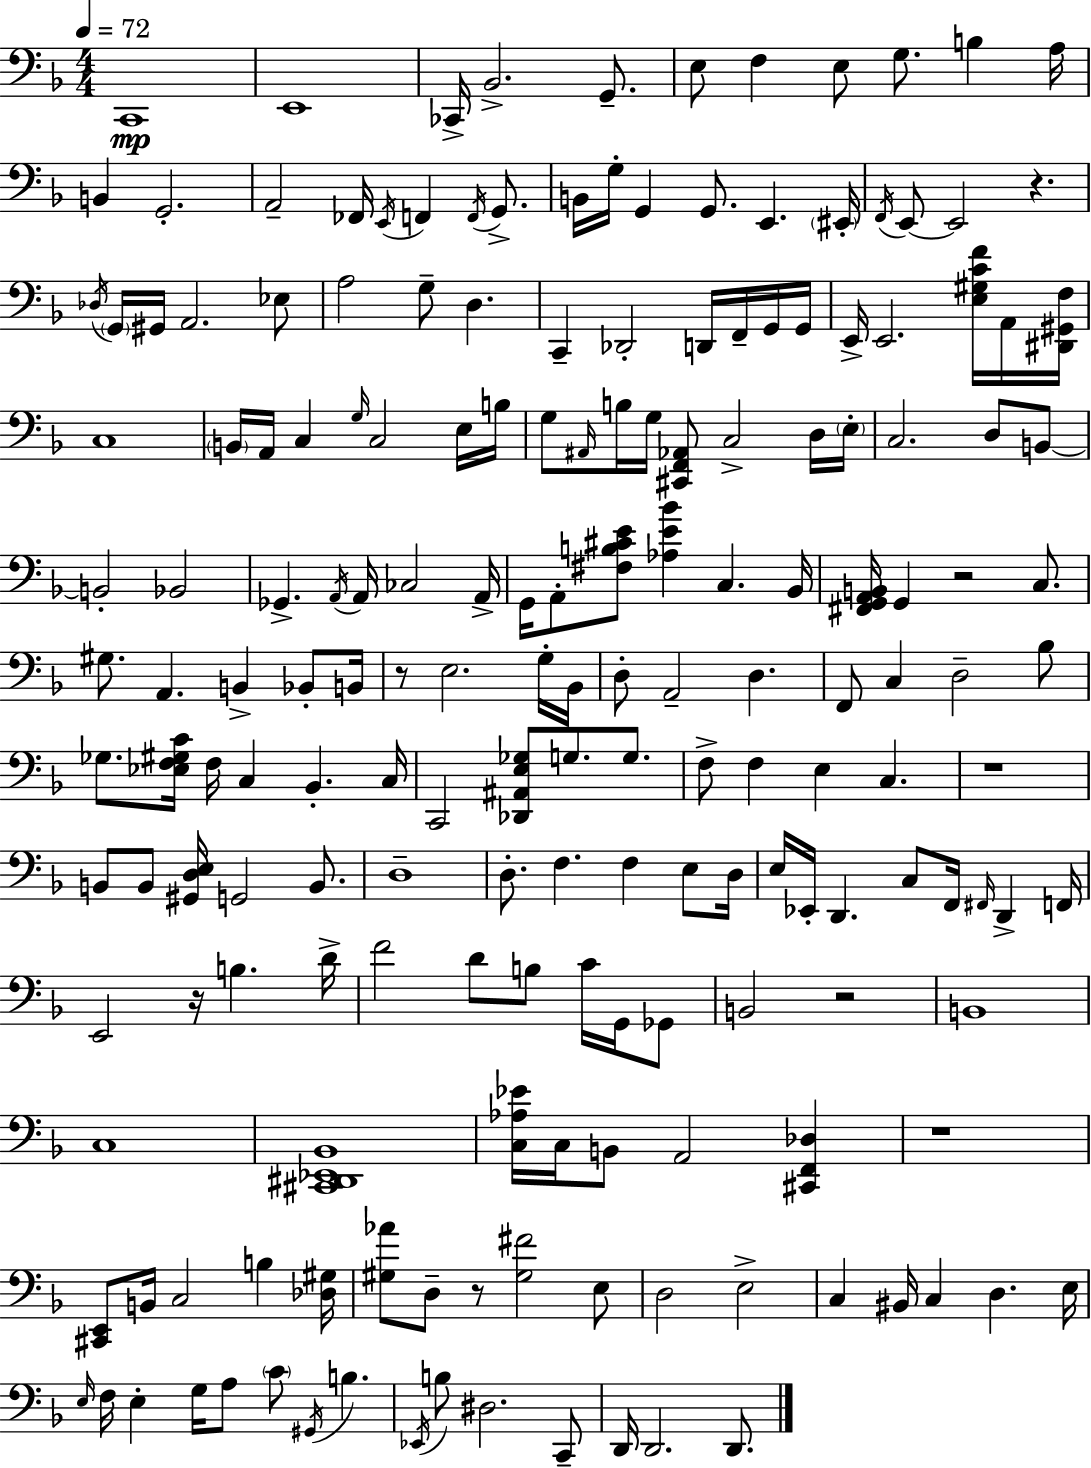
X:1
T:
M:4/4
L:1/8
Q:1/4=72
K:F clef=bass
!mp!C,,8 | E,,8 | !accent!_C,,/2 !accent!B,,6 !tenuto!G,,3/2 | E, F,2 E, G,3/2 =B,2 A,/2 |
=B,,2 .G,,6 | !tenuto!A,,4 _F,,/2 {/E,,/2} =F,,2 {/=F,,/2} !accent!G,,3/2 | =B,,/2 .G,/2 G,,2 G,,3/2 E,,3 .^E,,/2 | {/F,,/2} E,,- E,,4 z3 |
{/_D,/2} G,,/2 ^G,,/2 A,,6 _E, | A,4 !tenuto!G, D,3 | !tenuto!C,,2 ._D,,4 =D,,/2 !tenuto!F,,/2 G,,/2 G,,/2 | !accent!E,,/2 E,,6 [E,^G,CF]/2 A,,/2 [^D,,^G,,F,]/2 |
C,8 | =B,,/2 A,,/2 C,2 {G,/2} C,4 E,/2 =B,/2 | G, {^A,,/2} =B,/2 G,/2 [^C,,F,,_A,,] !accent!=C,4 D,/2 .E,/2 | C,6 D, =B,,- |
.=B,,4 _B,,4 | !accent!_G,,3 {/A,,/2} A,,/2 _C,4 !accent!A,,/2 | G,,/2 .A,, [^F,=B,^CE] [_A,E_B]2 =C,3 _B,,/2 | [^F,,G,,A,,=B,,]/2 G,,2 z4 C,3/2 |
^G,3/2 A,,3 !accent!=B,,2 ._B,, =B,,/2 | z E,6 .G,/2 B,,/2 | .D, !tenuto!A,,4 D,3 | F,, C,2 !tenuto!D,4 B, |
_G,3/2 [_E,F,^G,C]/2 F,/2 C,2 .B,,3 C,/2 | C,,4 [_D,,^A,,E,_G,] =G,3/2 =G,3/2 | !accent!F, F,2 E,2 C,3 | z8 |
=B,, =B,, [^G,,D,E,]/2 =G,,4 =B,,3/2 | !tenuto!D,8 | .D,3/2 F,3 F,2 E, D,/2 | E,/2 ._E,,/2 D,,3 C, F,,/2 {^F,,/2} !accent!D,,2 =F,,/2 |
E,,4 z/2 =B,3 !accent!D/2 | F4 D =B, C/2 G,,/2 _G,, | =B,,4 z4 | =B,,8 |
C,8 | [^C,,^D,,_E,,B,,]8 | [C,_A,_E]/2 C,/2 =B,, =A,,4 [^C,,F,,_D,]2 | z8 |
[^C,,E,,] =B,,/2 =C,4 =B,2 [_D,^G,]/2 | [^G,_A] !tenuto!D, z [^G,^F]4 E, | D,4 !accent!E,4 | C,2 ^B,,/2 C,2 D,3 E,/2 |
{E,/2} F,/2 .E,2 G,/2 A, C {/^G,,/2} =B,3 | {/_E,,/2} =B, ^D,6 !tenuto!C,, | D,,/2 D,,6 D,,3/2 |]